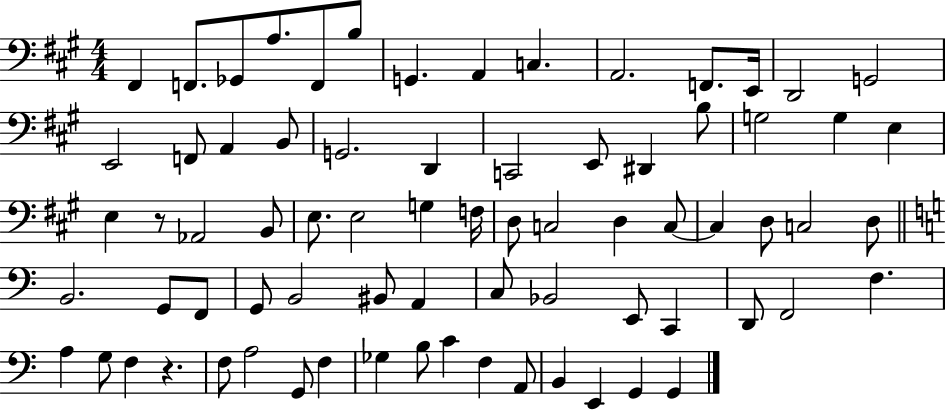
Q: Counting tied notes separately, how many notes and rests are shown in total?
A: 74